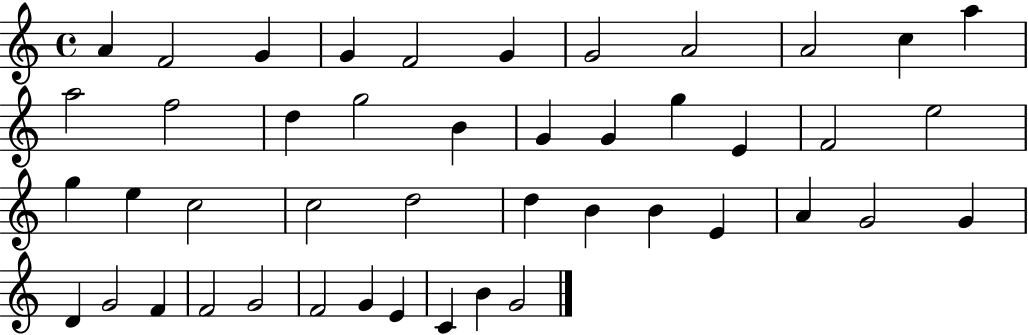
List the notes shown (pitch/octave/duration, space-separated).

A4/q F4/h G4/q G4/q F4/h G4/q G4/h A4/h A4/h C5/q A5/q A5/h F5/h D5/q G5/h B4/q G4/q G4/q G5/q E4/q F4/h E5/h G5/q E5/q C5/h C5/h D5/h D5/q B4/q B4/q E4/q A4/q G4/h G4/q D4/q G4/h F4/q F4/h G4/h F4/h G4/q E4/q C4/q B4/q G4/h